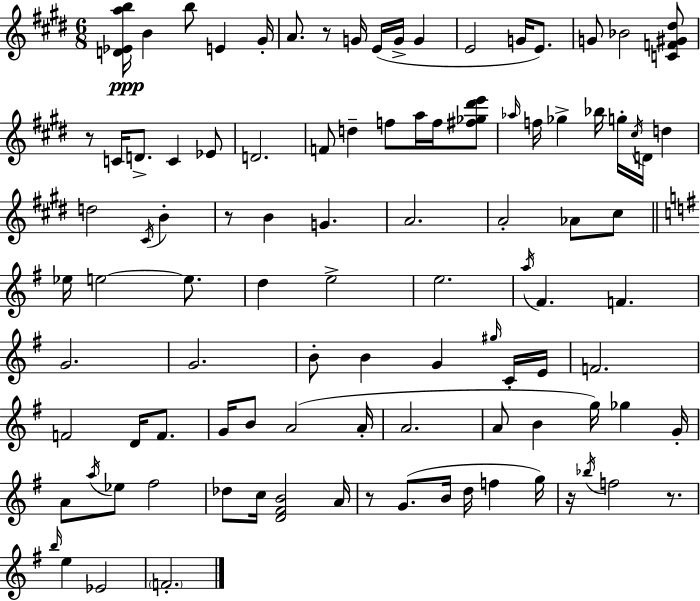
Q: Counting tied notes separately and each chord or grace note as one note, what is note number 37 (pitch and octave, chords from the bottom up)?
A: C#4